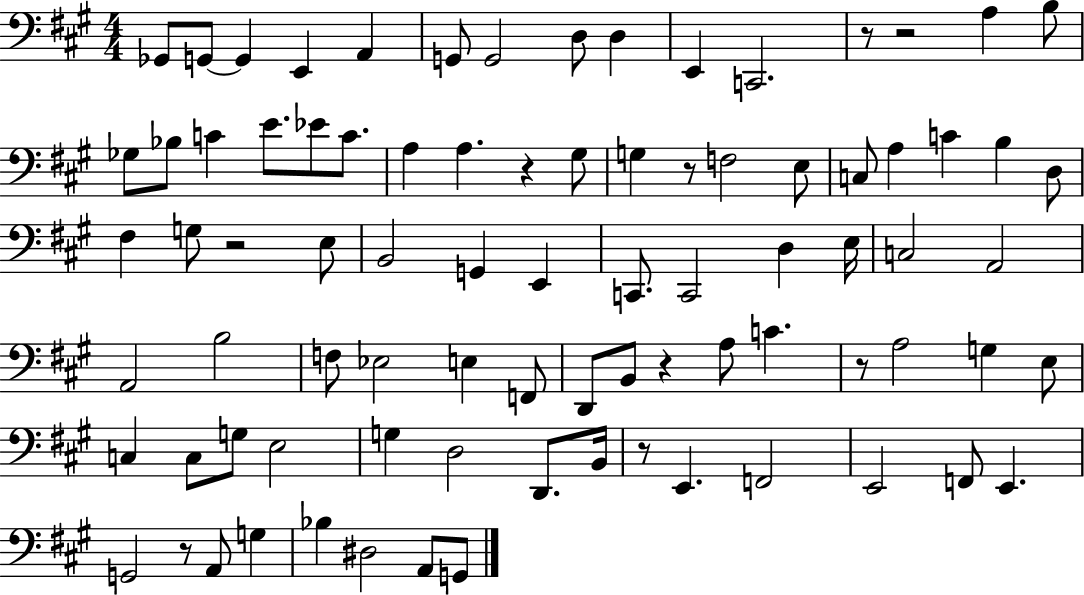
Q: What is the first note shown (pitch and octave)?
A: Gb2